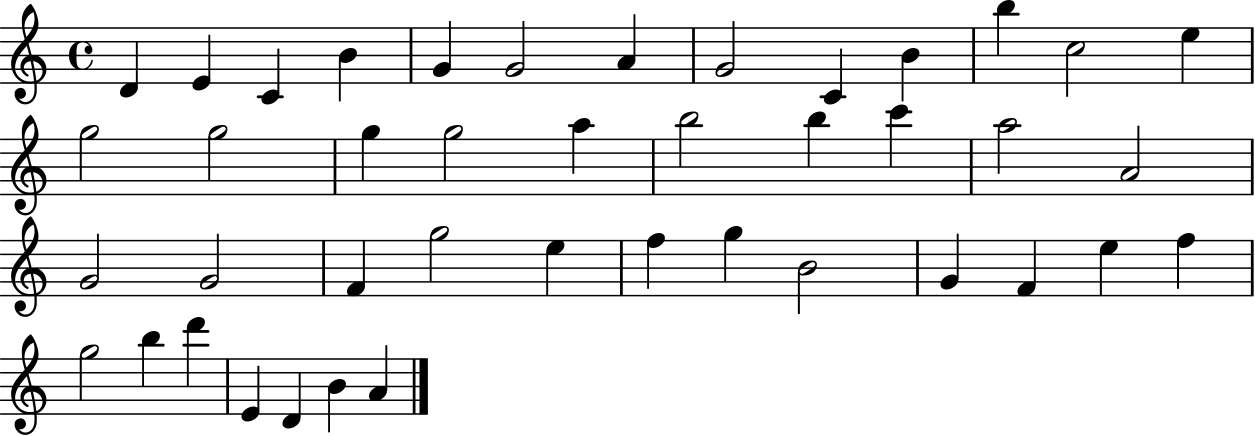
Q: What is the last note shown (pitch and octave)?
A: A4